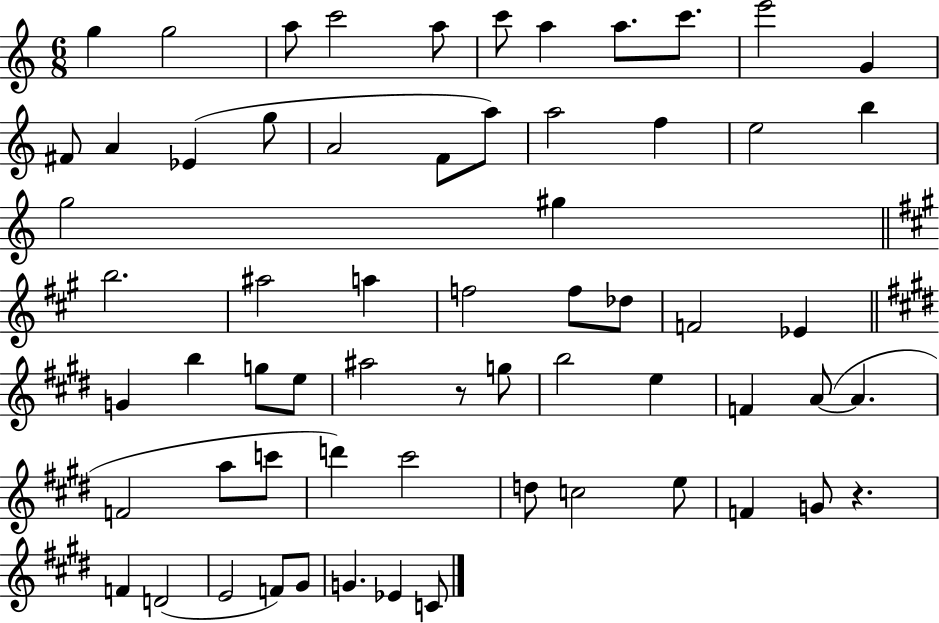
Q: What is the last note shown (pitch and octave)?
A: C4